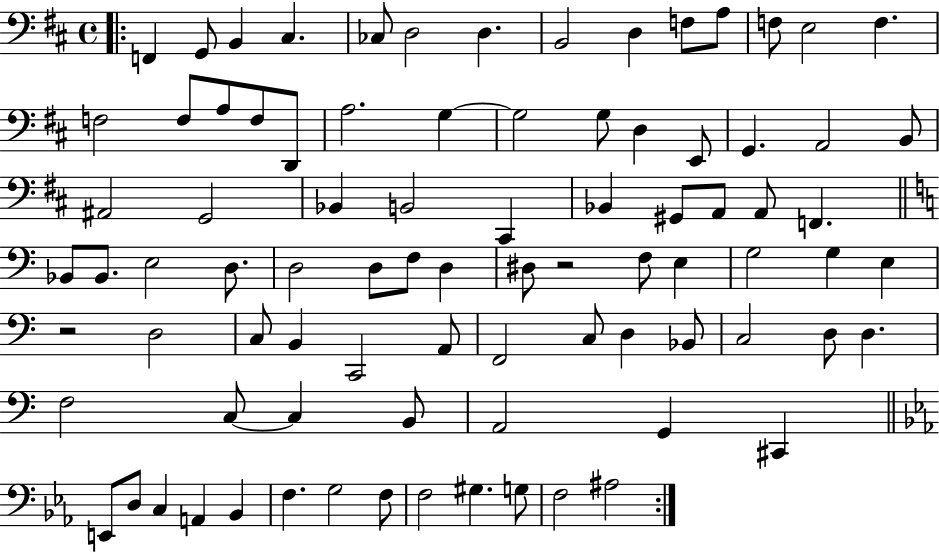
F2/q G2/e B2/q C#3/q. Cb3/e D3/h D3/q. B2/h D3/q F3/e A3/e F3/e E3/h F3/q. F3/h F3/e A3/e F3/e D2/e A3/h. G3/q G3/h G3/e D3/q E2/e G2/q. A2/h B2/e A#2/h G2/h Bb2/q B2/h C#2/q Bb2/q G#2/e A2/e A2/e F2/q. Bb2/e Bb2/e. E3/h D3/e. D3/h D3/e F3/e D3/q D#3/e R/h F3/e E3/q G3/h G3/q E3/q R/h D3/h C3/e B2/q C2/h A2/e F2/h C3/e D3/q Bb2/e C3/h D3/e D3/q. F3/h C3/e C3/q B2/e A2/h G2/q C#2/q E2/e D3/e C3/q A2/q Bb2/q F3/q. G3/h F3/e F3/h G#3/q. G3/e F3/h A#3/h